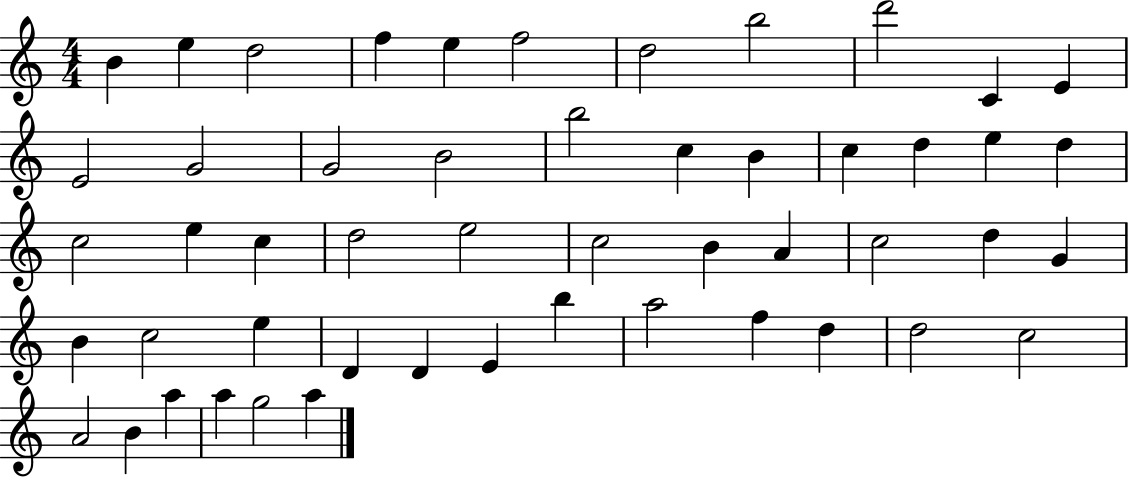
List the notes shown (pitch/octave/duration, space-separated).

B4/q E5/q D5/h F5/q E5/q F5/h D5/h B5/h D6/h C4/q E4/q E4/h G4/h G4/h B4/h B5/h C5/q B4/q C5/q D5/q E5/q D5/q C5/h E5/q C5/q D5/h E5/h C5/h B4/q A4/q C5/h D5/q G4/q B4/q C5/h E5/q D4/q D4/q E4/q B5/q A5/h F5/q D5/q D5/h C5/h A4/h B4/q A5/q A5/q G5/h A5/q